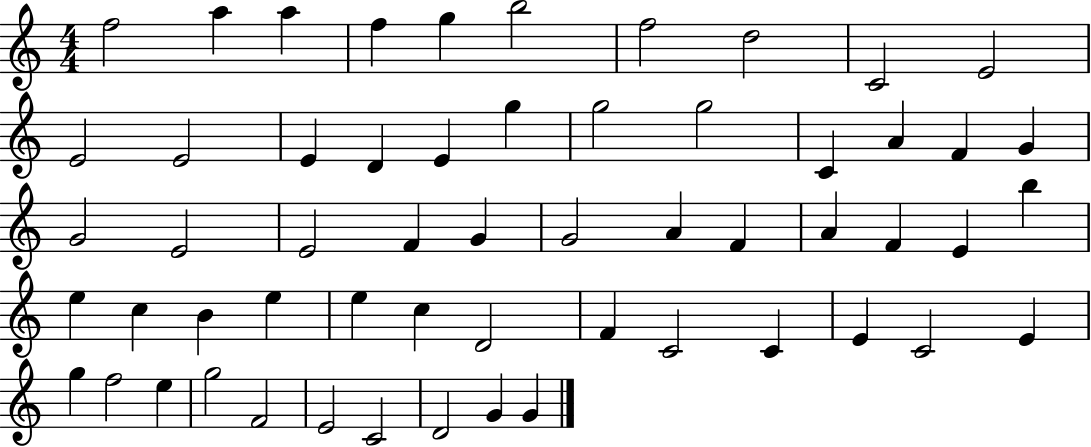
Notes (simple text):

F5/h A5/q A5/q F5/q G5/q B5/h F5/h D5/h C4/h E4/h E4/h E4/h E4/q D4/q E4/q G5/q G5/h G5/h C4/q A4/q F4/q G4/q G4/h E4/h E4/h F4/q G4/q G4/h A4/q F4/q A4/q F4/q E4/q B5/q E5/q C5/q B4/q E5/q E5/q C5/q D4/h F4/q C4/h C4/q E4/q C4/h E4/q G5/q F5/h E5/q G5/h F4/h E4/h C4/h D4/h G4/q G4/q